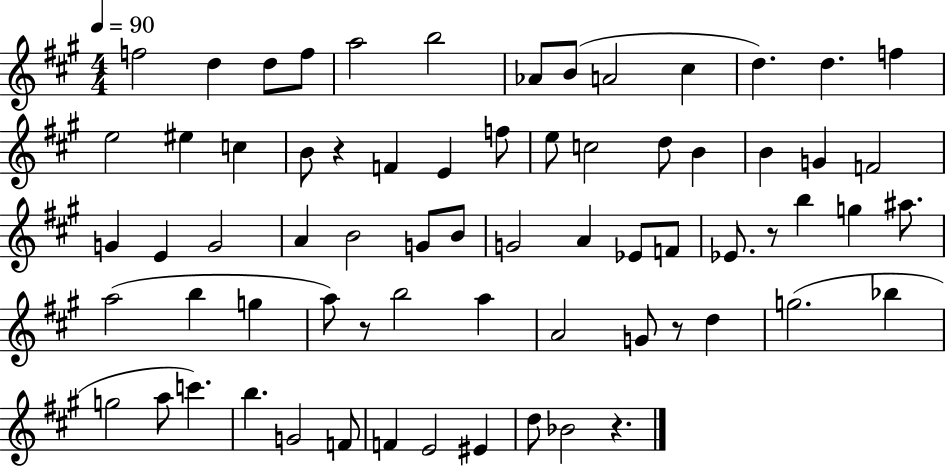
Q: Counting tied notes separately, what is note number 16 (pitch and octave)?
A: C5